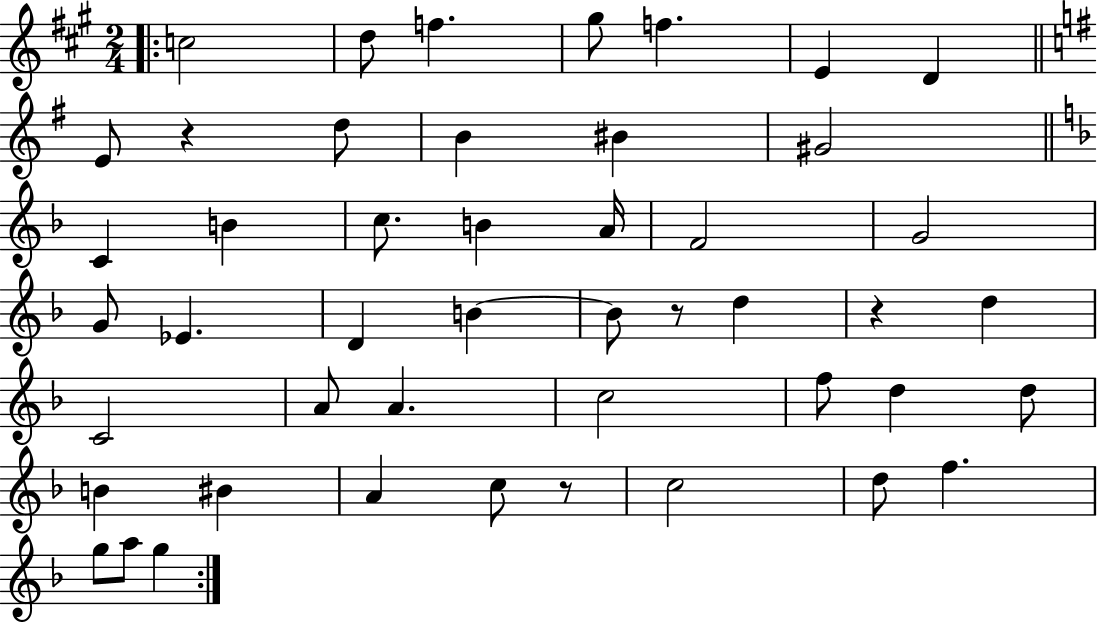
{
  \clef treble
  \numericTimeSignature
  \time 2/4
  \key a \major
  \repeat volta 2 { \bar ".|:" c''2 | d''8 f''4. | gis''8 f''4. | e'4 d'4 | \break \bar "||" \break \key e \minor e'8 r4 d''8 | b'4 bis'4 | gis'2 | \bar "||" \break \key f \major c'4 b'4 | c''8. b'4 a'16 | f'2 | g'2 | \break g'8 ees'4. | d'4 b'4~ | b'8 r8 d''4 | r4 d''4 | \break c'2 | a'8 a'4. | c''2 | f''8 d''4 d''8 | \break b'4 bis'4 | a'4 c''8 r8 | c''2 | d''8 f''4. | \break g''8 a''8 g''4 | }
}